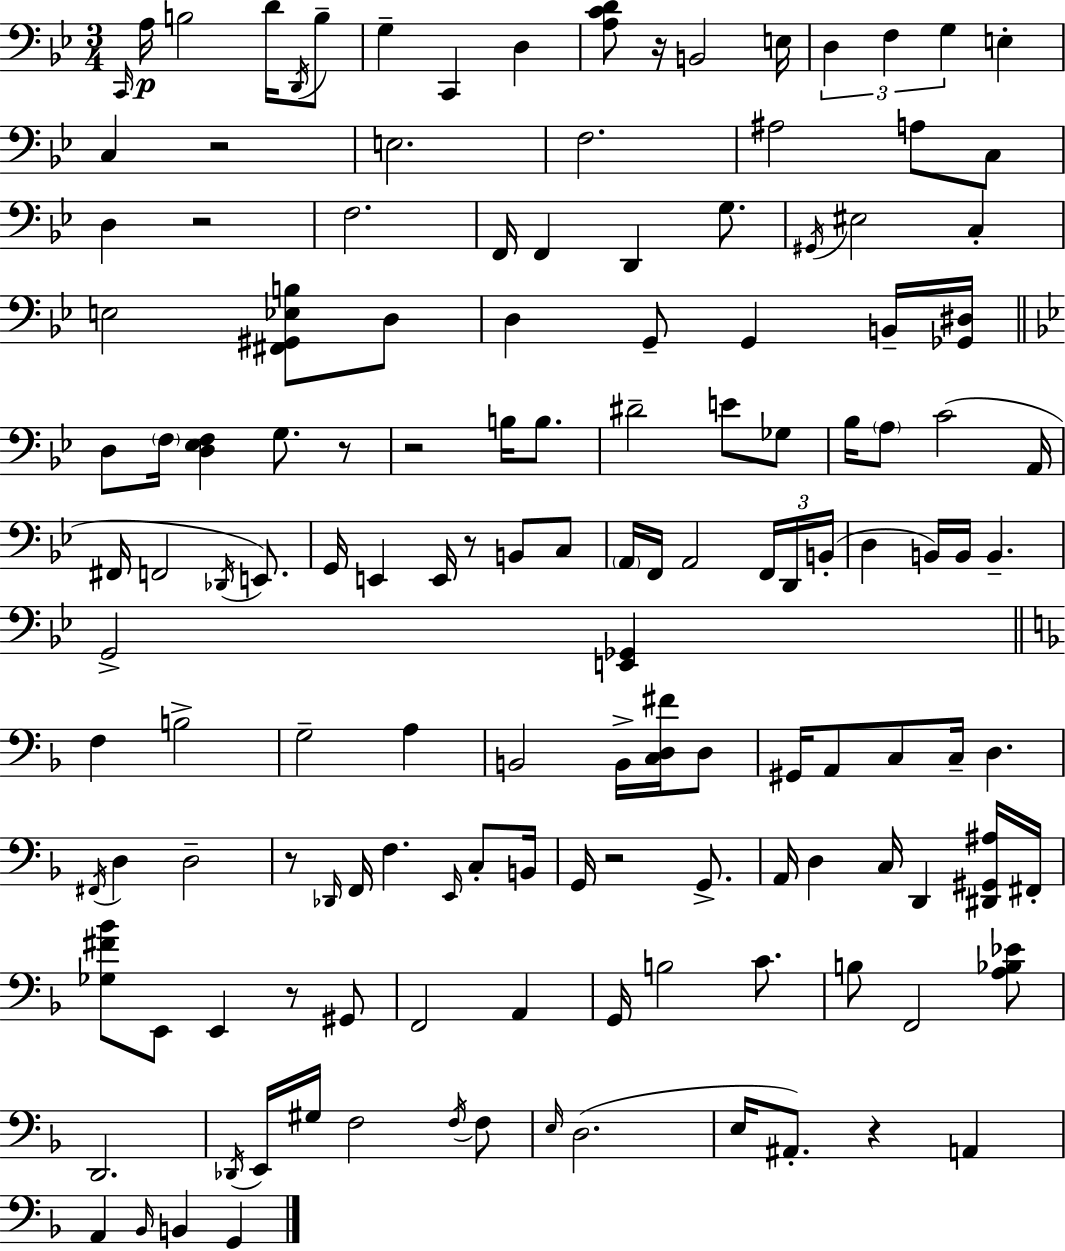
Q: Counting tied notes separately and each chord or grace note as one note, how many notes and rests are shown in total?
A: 141